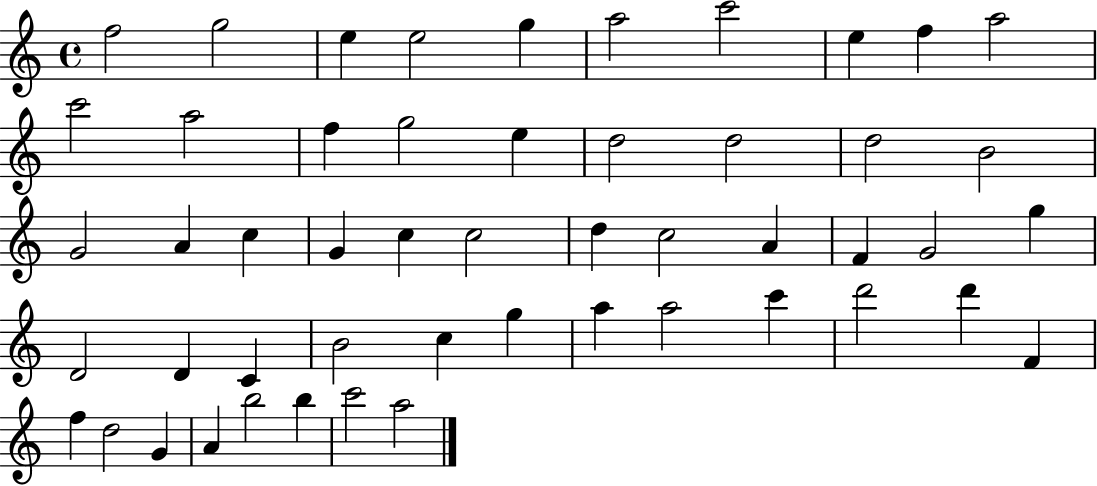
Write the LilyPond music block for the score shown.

{
  \clef treble
  \time 4/4
  \defaultTimeSignature
  \key c \major
  f''2 g''2 | e''4 e''2 g''4 | a''2 c'''2 | e''4 f''4 a''2 | \break c'''2 a''2 | f''4 g''2 e''4 | d''2 d''2 | d''2 b'2 | \break g'2 a'4 c''4 | g'4 c''4 c''2 | d''4 c''2 a'4 | f'4 g'2 g''4 | \break d'2 d'4 c'4 | b'2 c''4 g''4 | a''4 a''2 c'''4 | d'''2 d'''4 f'4 | \break f''4 d''2 g'4 | a'4 b''2 b''4 | c'''2 a''2 | \bar "|."
}